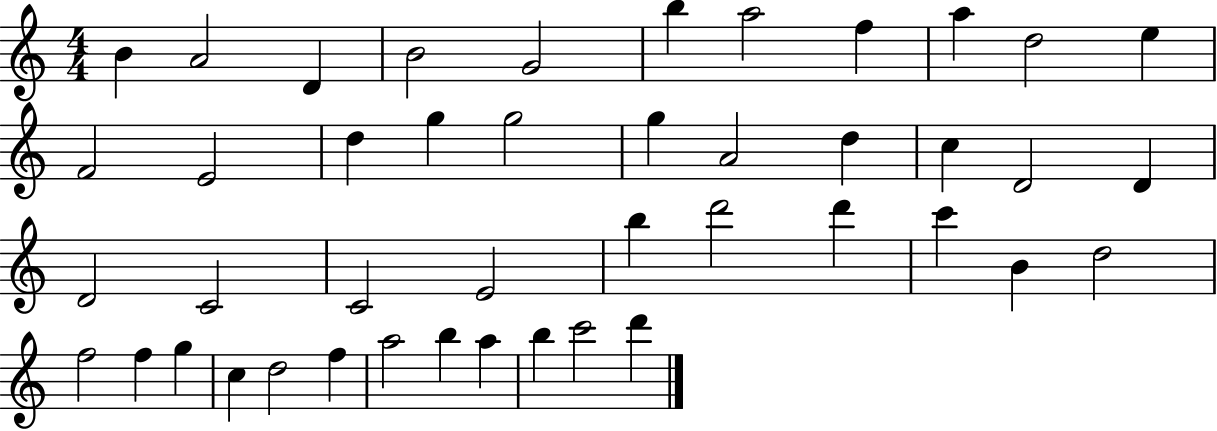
{
  \clef treble
  \numericTimeSignature
  \time 4/4
  \key c \major
  b'4 a'2 d'4 | b'2 g'2 | b''4 a''2 f''4 | a''4 d''2 e''4 | \break f'2 e'2 | d''4 g''4 g''2 | g''4 a'2 d''4 | c''4 d'2 d'4 | \break d'2 c'2 | c'2 e'2 | b''4 d'''2 d'''4 | c'''4 b'4 d''2 | \break f''2 f''4 g''4 | c''4 d''2 f''4 | a''2 b''4 a''4 | b''4 c'''2 d'''4 | \break \bar "|."
}